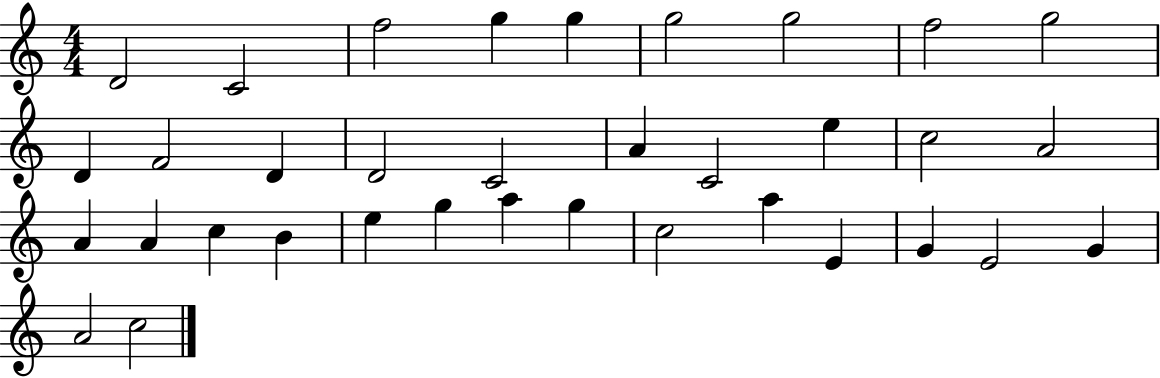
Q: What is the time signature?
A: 4/4